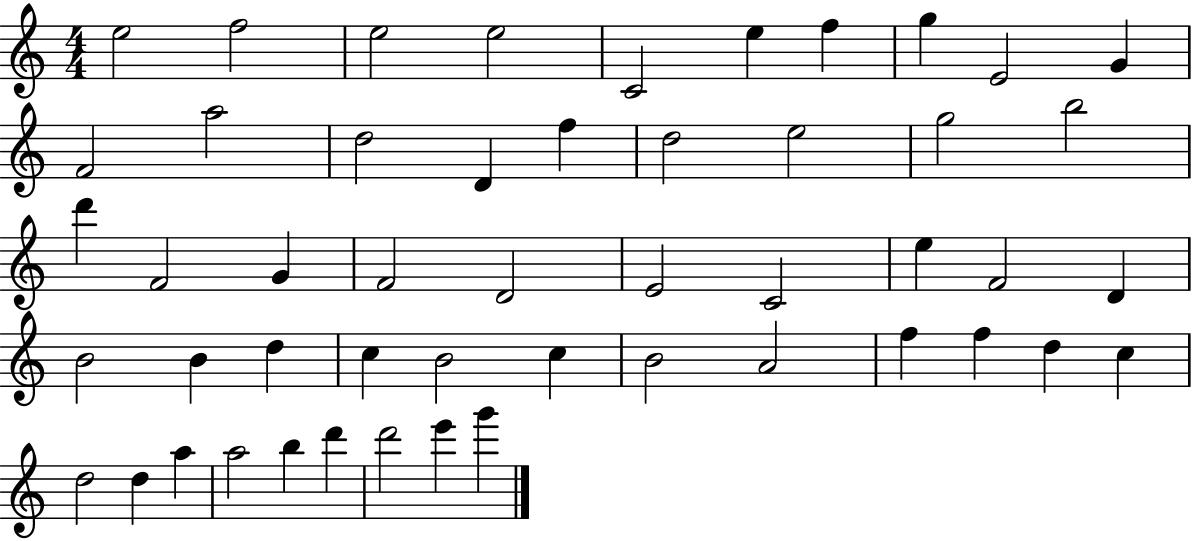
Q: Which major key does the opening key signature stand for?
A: C major